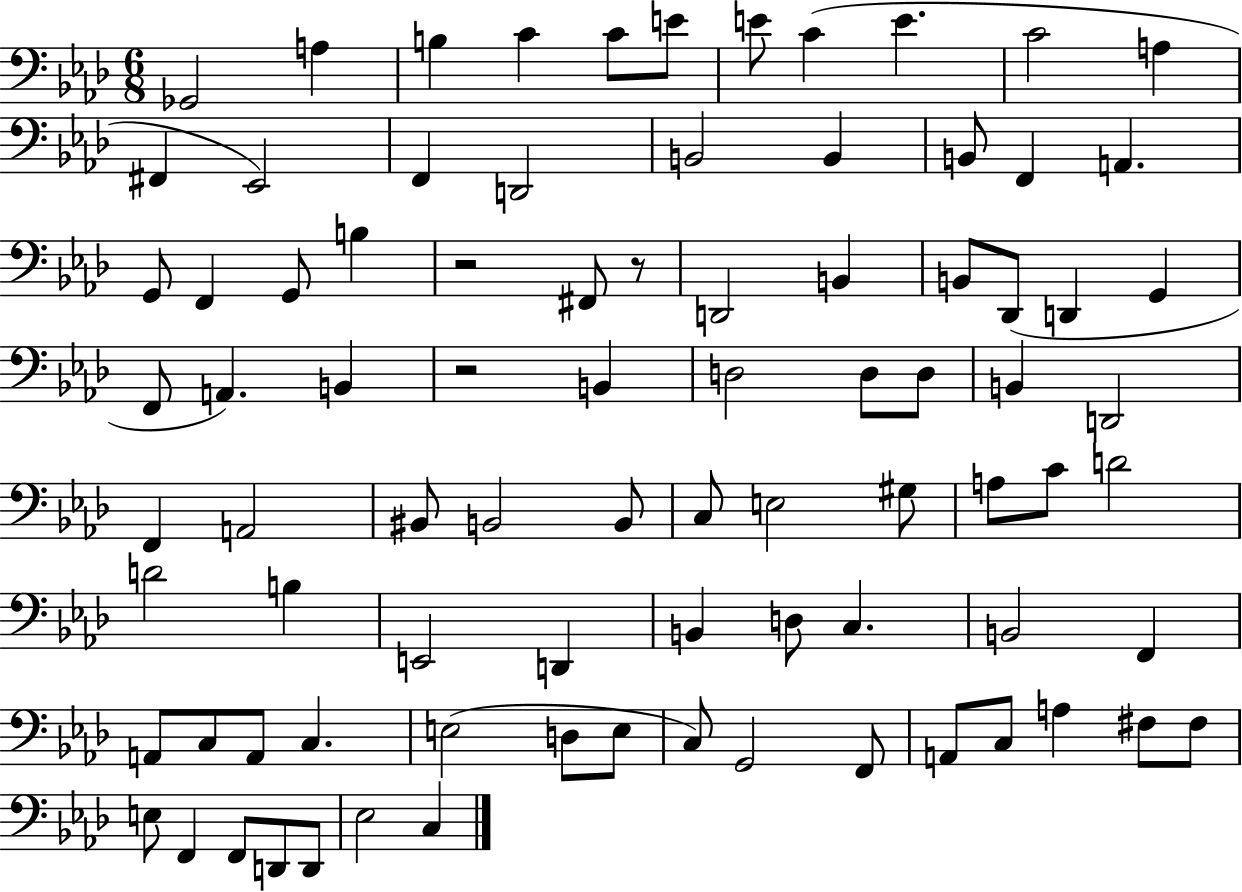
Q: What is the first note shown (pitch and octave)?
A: Gb2